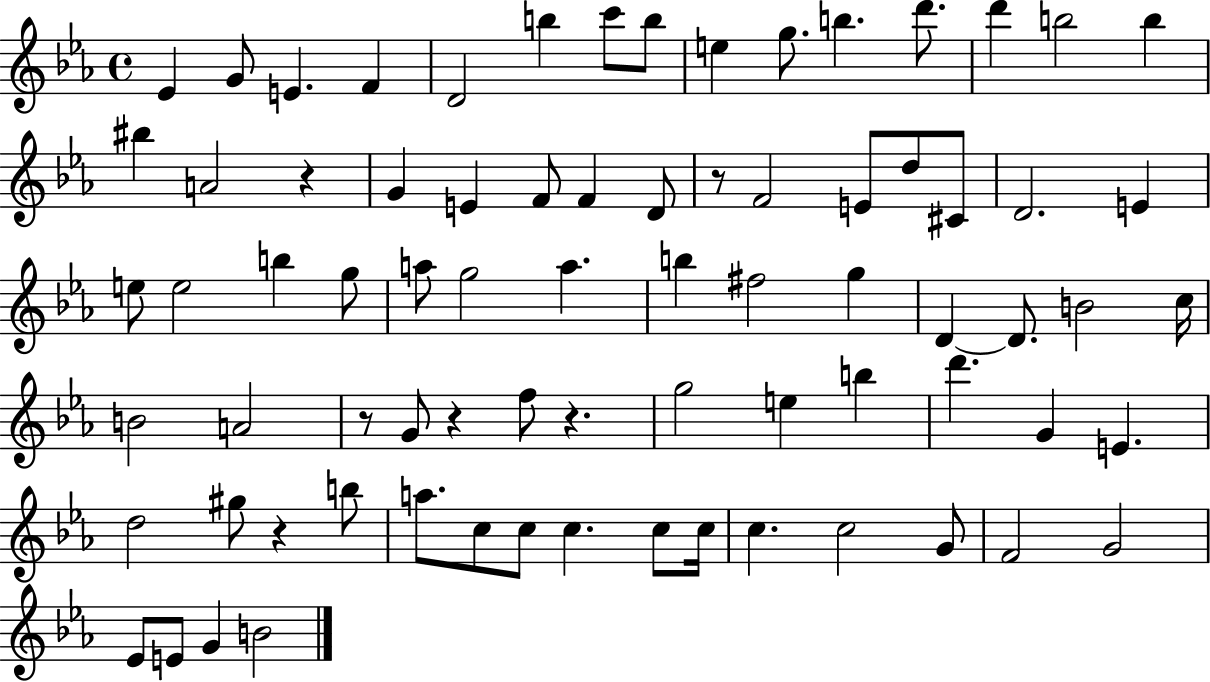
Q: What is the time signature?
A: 4/4